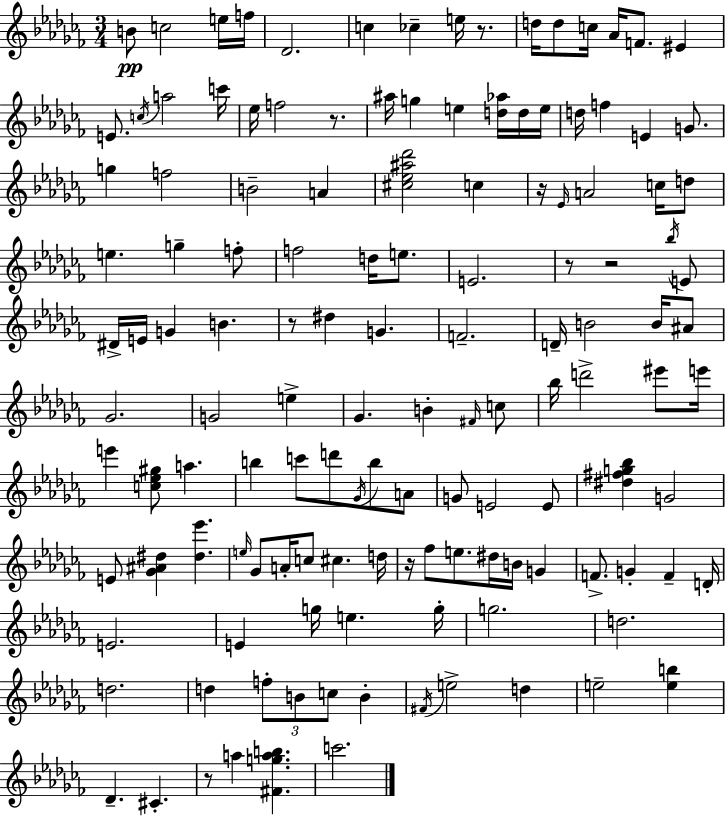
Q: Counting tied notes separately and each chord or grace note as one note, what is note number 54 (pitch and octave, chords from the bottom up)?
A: D#5